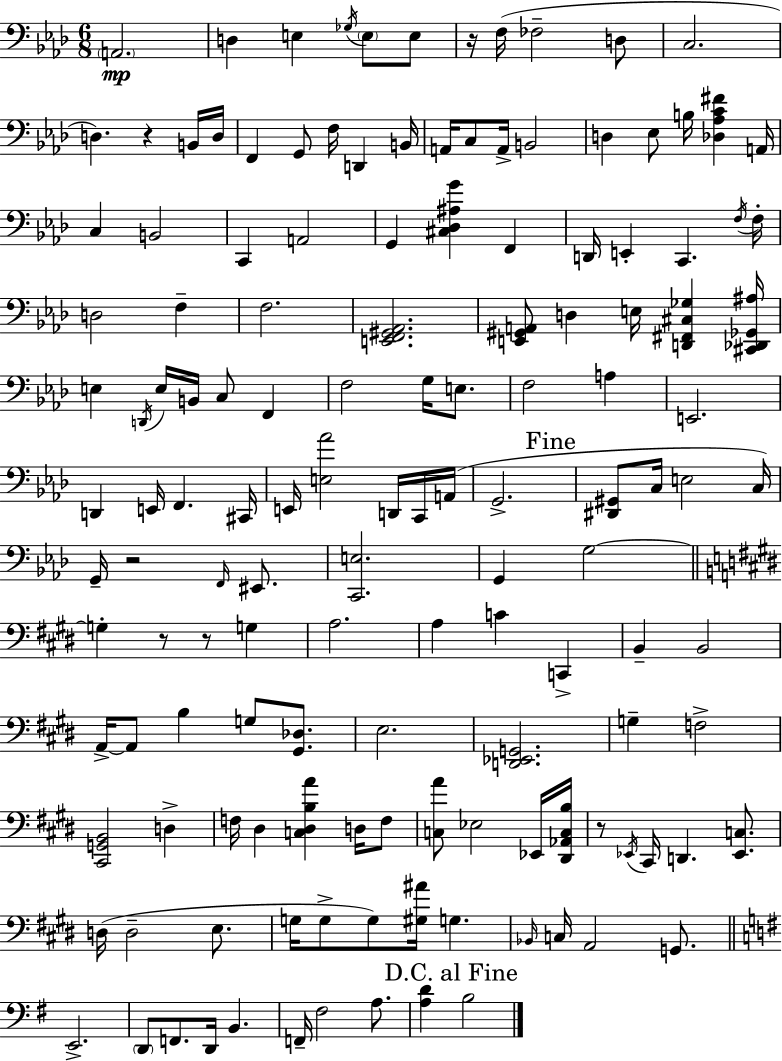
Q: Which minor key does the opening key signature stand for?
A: F minor